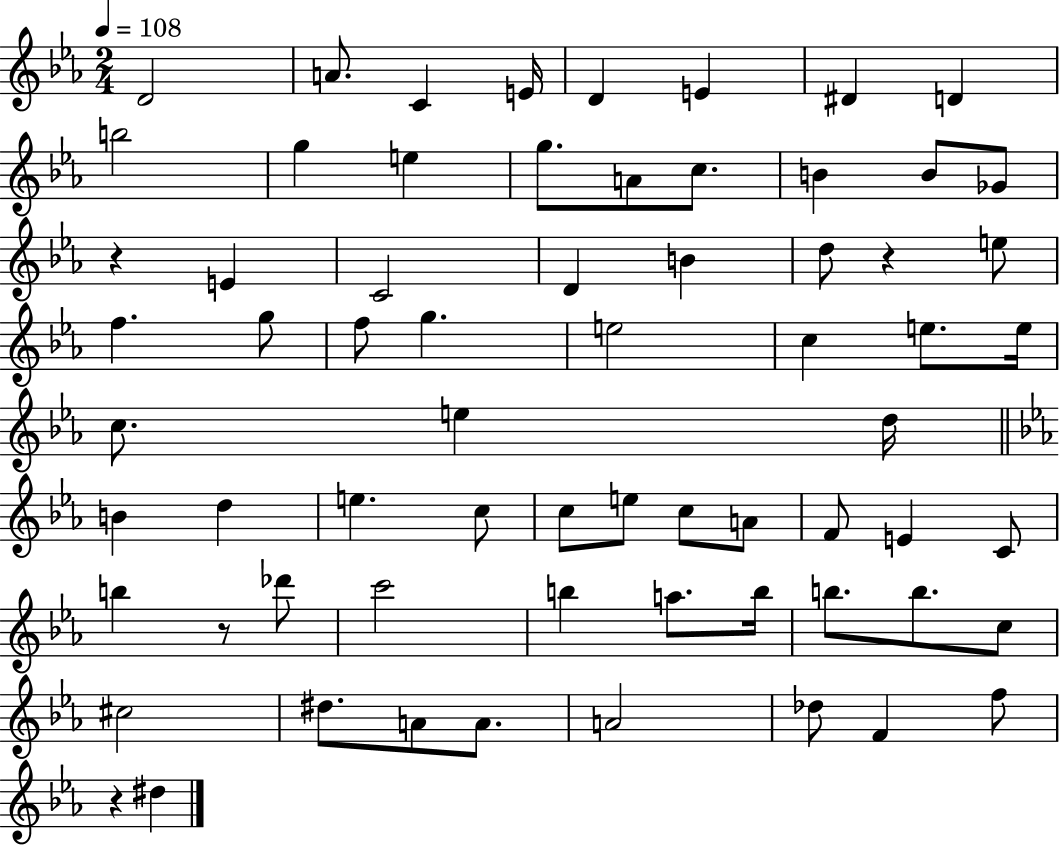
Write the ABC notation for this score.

X:1
T:
M:2/4
L:1/8
Q:1/4=108
K:Eb
D4 | =A3/2 C2 =E/2 | D2 =E2 | ^D2 =D2 |
=b4 | g2 =e2 | g3/2 =A c3/2 | =B2 =B _G |
z2 =E2 | C4 | D2 =B2 | d z2 =e |
f3 g | f g3 | =e4 | c2 =e3/2 =e/2 |
c3/2 =e2 d/2 ||
K:Eb
=B2 d2 | =e3 c | c =e c =A | F =E2 C |
=b2 z _d' | c'4 | =b2 =a3/2 =b/2 | =b3/2 =b3/2 c |
^c4 | ^d3/2 =A =A3/2 | =A4 | _d F2 f |
z2 ^d2 |]